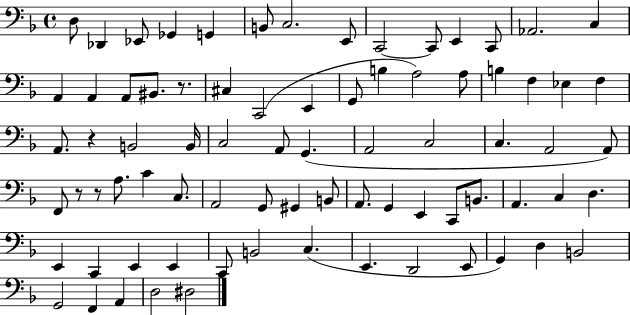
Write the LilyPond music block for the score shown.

{
  \clef bass
  \time 4/4
  \defaultTimeSignature
  \key f \major
  d8 des,4 ees,8 ges,4 g,4 | b,8 c2. e,8 | c,2~ c,8 e,4 c,8 | aes,2. c4 | \break a,4 a,4 a,8 bis,8. r8. | cis4 c,2( e,4 | g,8 b4 a2) a8 | b4 f4 ees4 f4 | \break a,8. r4 b,2 b,16 | c2 a,8 g,4.( | a,2 c2 | c4. a,2 a,8) | \break f,8 r8 r8 a8. c'4 c8. | a,2 g,8 gis,4 b,8 | a,8. g,4 e,4 c,8 b,8. | a,4. c4 d4. | \break e,4 c,4 e,4 e,4 | c,8 b,2 c4.( | e,4. d,2 e,8 | g,4) d4 b,2 | \break g,2 f,4 a,4 | d2 dis2 | \bar "|."
}